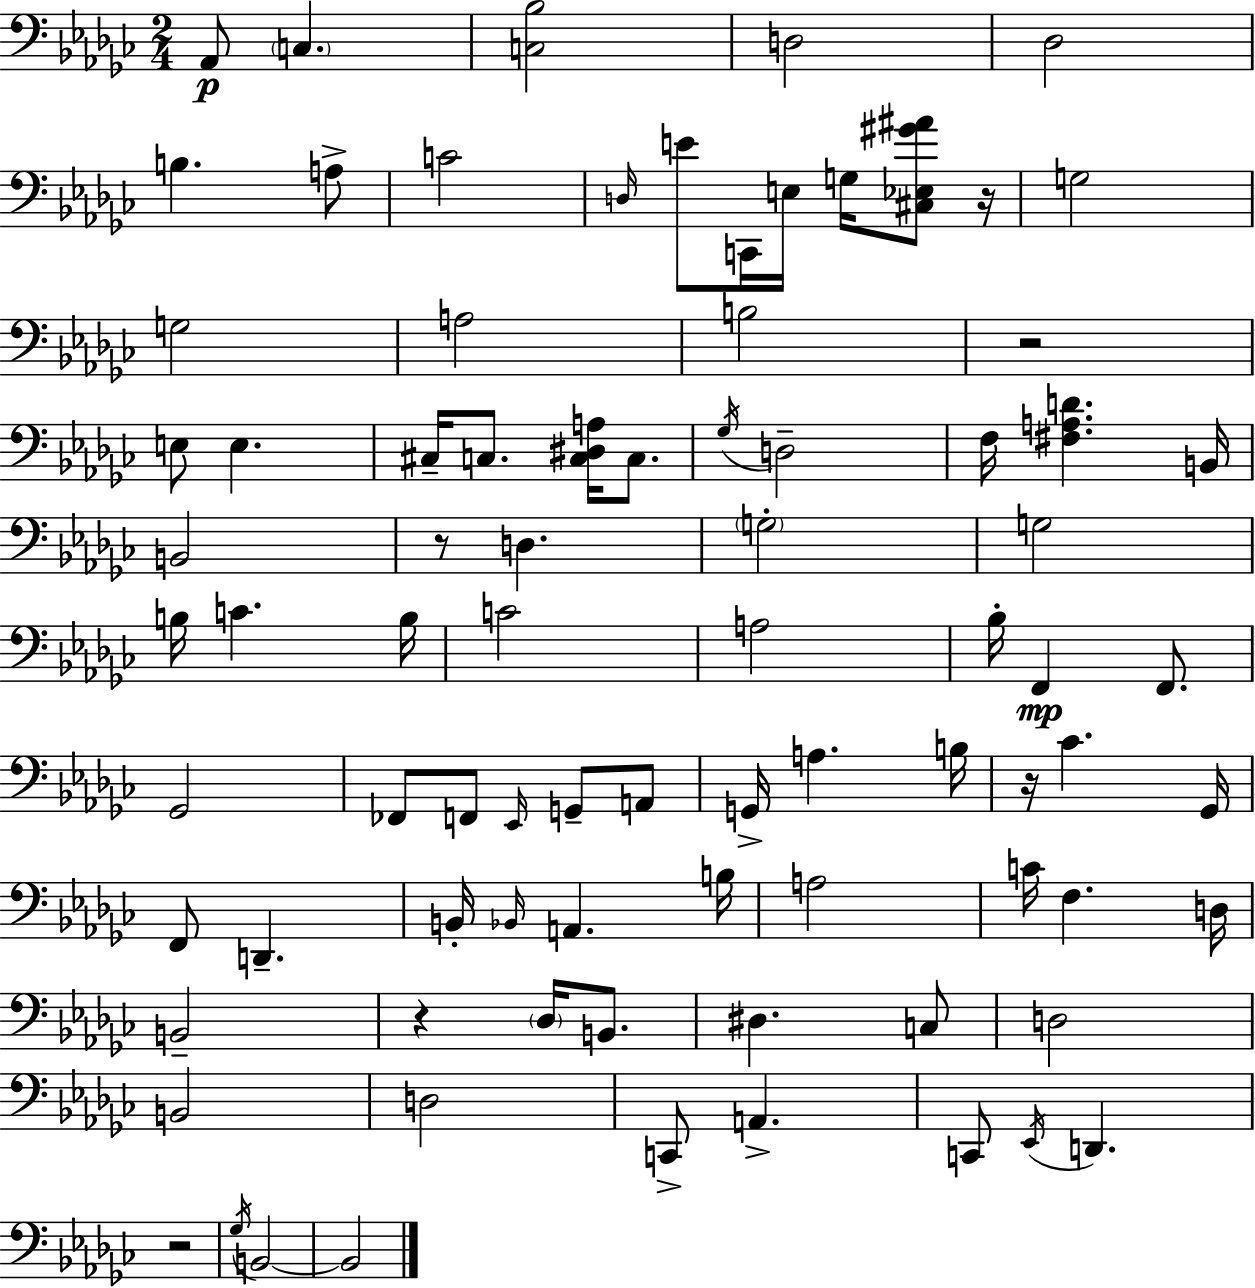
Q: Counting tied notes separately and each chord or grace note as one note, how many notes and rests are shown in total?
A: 84